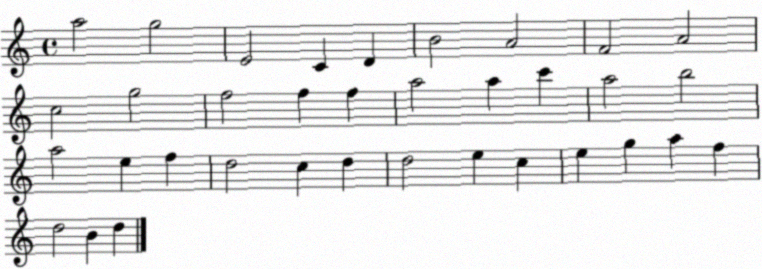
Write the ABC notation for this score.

X:1
T:
M:C
L:1/8
K:C
a4 g4 | E4 C2 D2 | B4 A4 | F4 A4 |
c4 g4 | f4 f2 f2 | a4 a2 c'2 | a4 b4 |
a4 e2 f2 | d4 c2 d2 | d4 e2 c2 | e2 g2 a2 f2 |
d4 B2 d2 |]